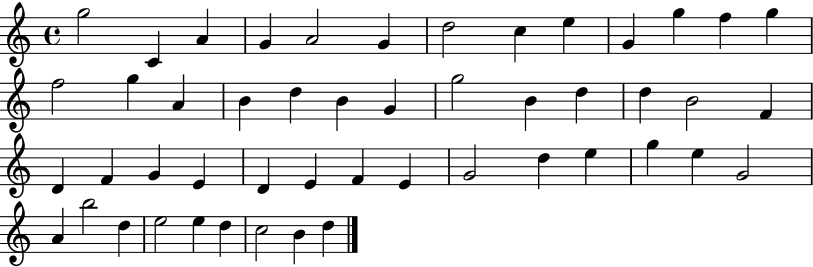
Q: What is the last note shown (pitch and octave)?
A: D5